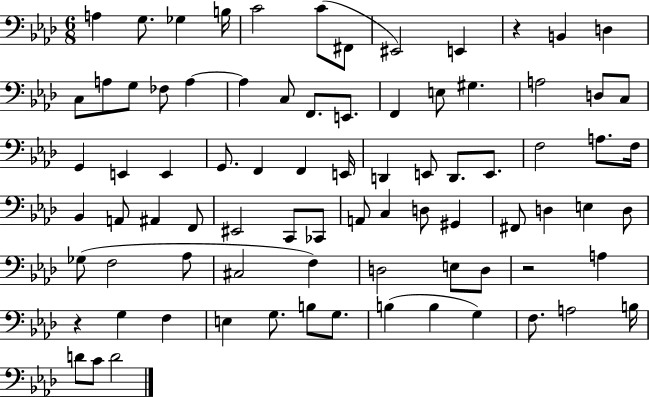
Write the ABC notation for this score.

X:1
T:
M:6/8
L:1/8
K:Ab clef=bass
=A,2 G,3/2 _G,2 =B,/2 | C4 (C ^F,, | ^E,,4) =E,,2 | z2 =B,,2 =D,2 |
C, =A, G, _F, =A,2- | =A,2 C, F,,3/2 =E,,3/2 | F,,2 =E, ^G,3 | =A,4 =D, C, |
G,,2 =E,,2 =E,,2 | G,,3/2 F,,2 F,,2 =E,,/2 | =D,,2 =E,, =D,,3/2 =E,,3/2 | F,4 =A,3/2 F,/2 |
B,,2 =A,, ^A,,2 F,, | ^E,,4 C,, _C,, | =A,, C,2 =D, ^G,,2 | ^F,, =D,2 =E,2 =D, |
(_G, F,4 A, | ^C,4 F,2) | =D,4 =E, =D, | z4 =A,2 |
z2 G,2 F,2 | =E,2 G,3/2 =B, G,3/2 | (=B,2 =B,2 G,2) | F,3/2 =A,4 =B,/2 |
=D C =D4 |]